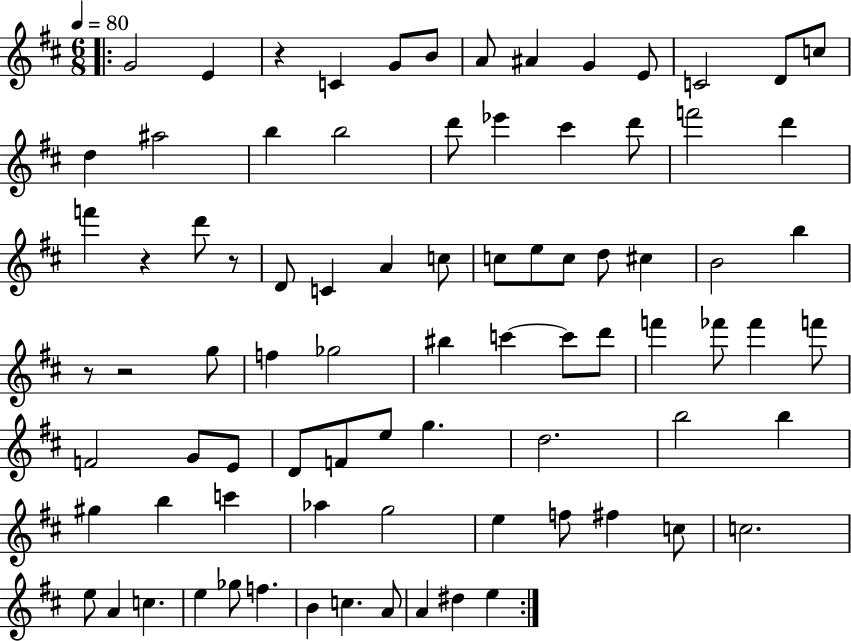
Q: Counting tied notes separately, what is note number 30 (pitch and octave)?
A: E5